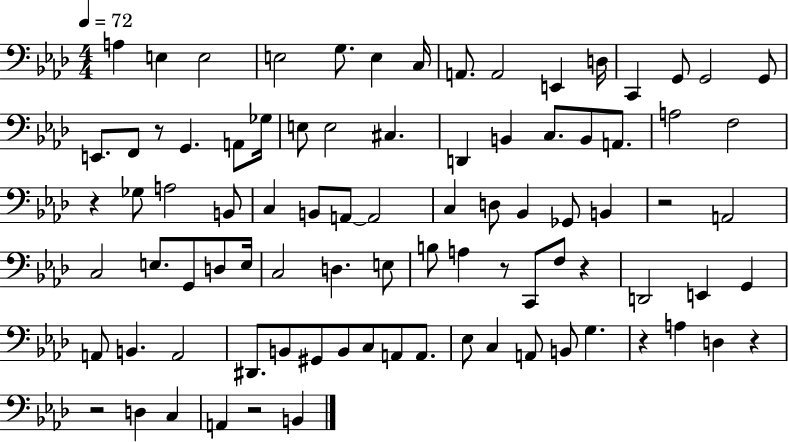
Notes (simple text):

A3/q E3/q E3/h E3/h G3/e. E3/q C3/s A2/e. A2/h E2/q D3/s C2/q G2/e G2/h G2/e E2/e. F2/e R/e G2/q. A2/e Gb3/s E3/e E3/h C#3/q. D2/q B2/q C3/e. B2/e A2/e. A3/h F3/h R/q Gb3/e A3/h B2/e C3/q B2/e A2/e A2/h C3/q D3/e Bb2/q Gb2/e B2/q R/h A2/h C3/h E3/e. G2/e D3/e E3/s C3/h D3/q. E3/e B3/e A3/q R/e C2/e F3/e R/q D2/h E2/q G2/q A2/e B2/q. A2/h D#2/e. B2/e G#2/e B2/e C3/e A2/e A2/e. Eb3/e C3/q A2/e B2/e G3/q. R/q A3/q D3/q R/q R/h D3/q C3/q A2/q R/h B2/q